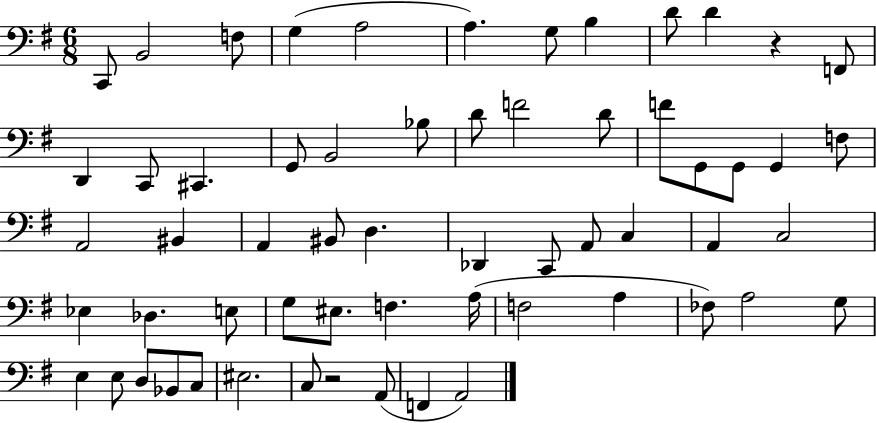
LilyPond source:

{
  \clef bass
  \numericTimeSignature
  \time 6/8
  \key g \major
  c,8 b,2 f8 | g4( a2 | a4.) g8 b4 | d'8 d'4 r4 f,8 | \break d,4 c,8 cis,4. | g,8 b,2 bes8 | d'8 f'2 d'8 | f'8 g,8 g,8 g,4 f8 | \break a,2 bis,4 | a,4 bis,8 d4. | des,4 c,8 a,8 c4 | a,4 c2 | \break ees4 des4. e8 | g8 eis8. f4. a16( | f2 a4 | fes8) a2 g8 | \break e4 e8 d8 bes,8 c8 | eis2. | c8 r2 a,8( | f,4 a,2) | \break \bar "|."
}